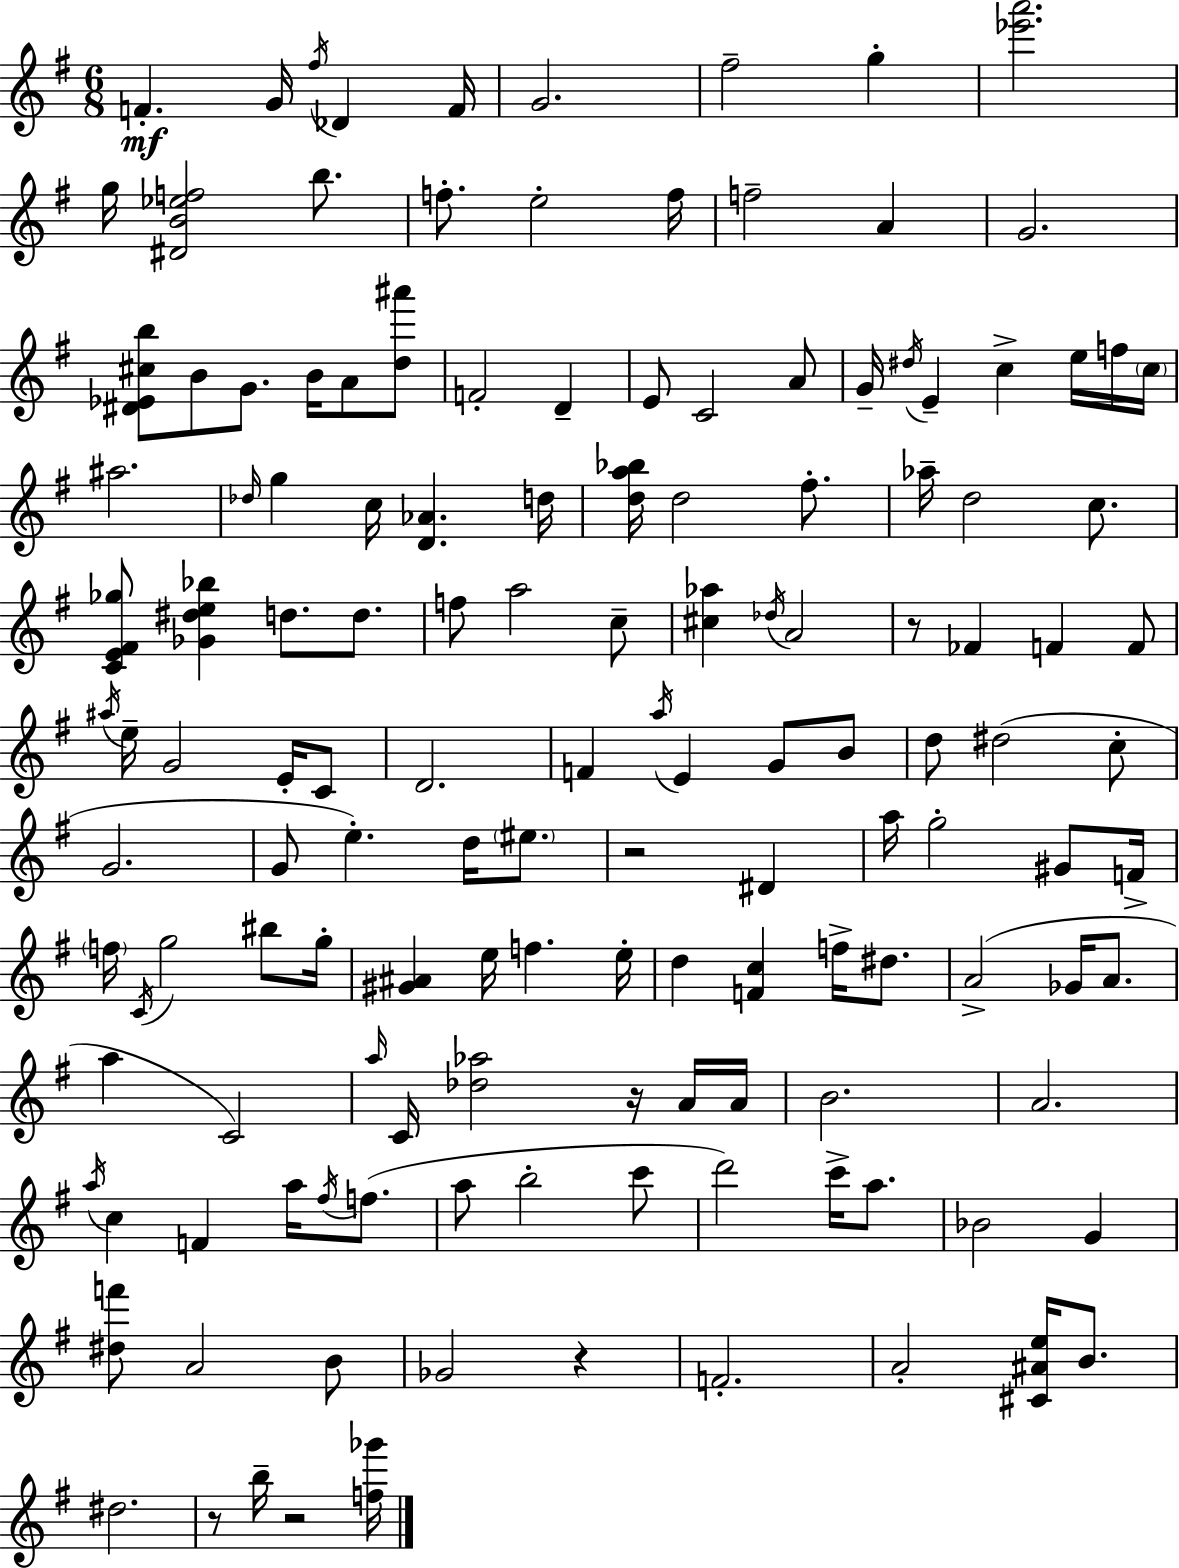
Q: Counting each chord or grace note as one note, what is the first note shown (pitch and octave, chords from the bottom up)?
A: F4